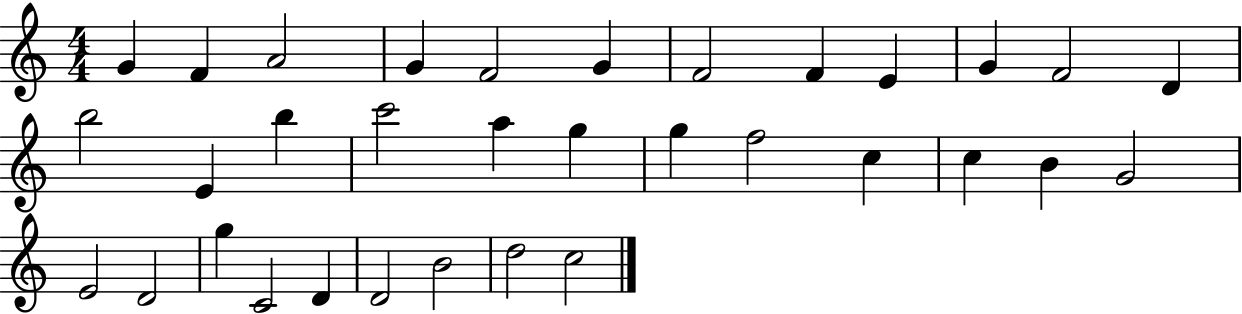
{
  \clef treble
  \numericTimeSignature
  \time 4/4
  \key c \major
  g'4 f'4 a'2 | g'4 f'2 g'4 | f'2 f'4 e'4 | g'4 f'2 d'4 | \break b''2 e'4 b''4 | c'''2 a''4 g''4 | g''4 f''2 c''4 | c''4 b'4 g'2 | \break e'2 d'2 | g''4 c'2 d'4 | d'2 b'2 | d''2 c''2 | \break \bar "|."
}